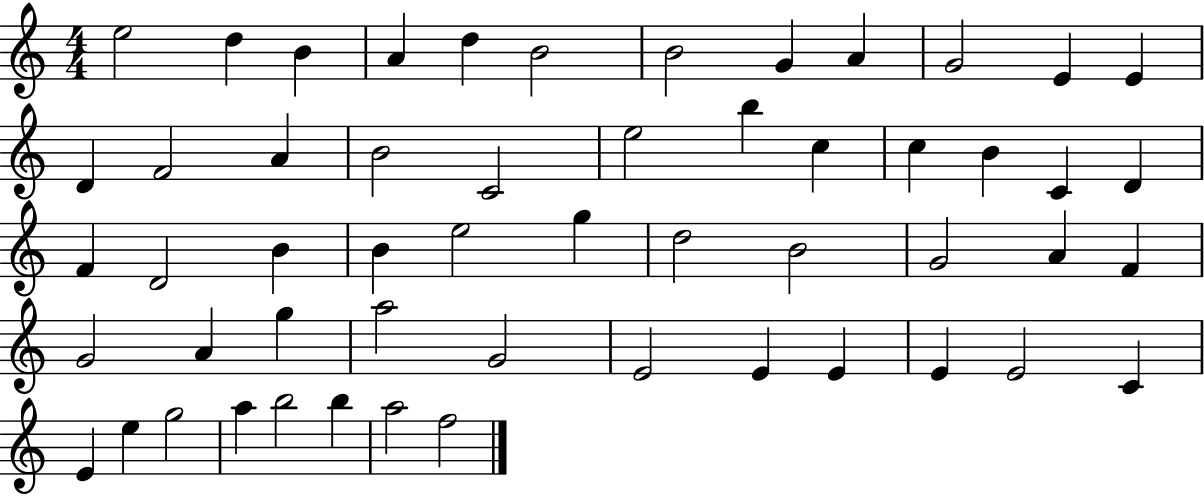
{
  \clef treble
  \numericTimeSignature
  \time 4/4
  \key c \major
  e''2 d''4 b'4 | a'4 d''4 b'2 | b'2 g'4 a'4 | g'2 e'4 e'4 | \break d'4 f'2 a'4 | b'2 c'2 | e''2 b''4 c''4 | c''4 b'4 c'4 d'4 | \break f'4 d'2 b'4 | b'4 e''2 g''4 | d''2 b'2 | g'2 a'4 f'4 | \break g'2 a'4 g''4 | a''2 g'2 | e'2 e'4 e'4 | e'4 e'2 c'4 | \break e'4 e''4 g''2 | a''4 b''2 b''4 | a''2 f''2 | \bar "|."
}